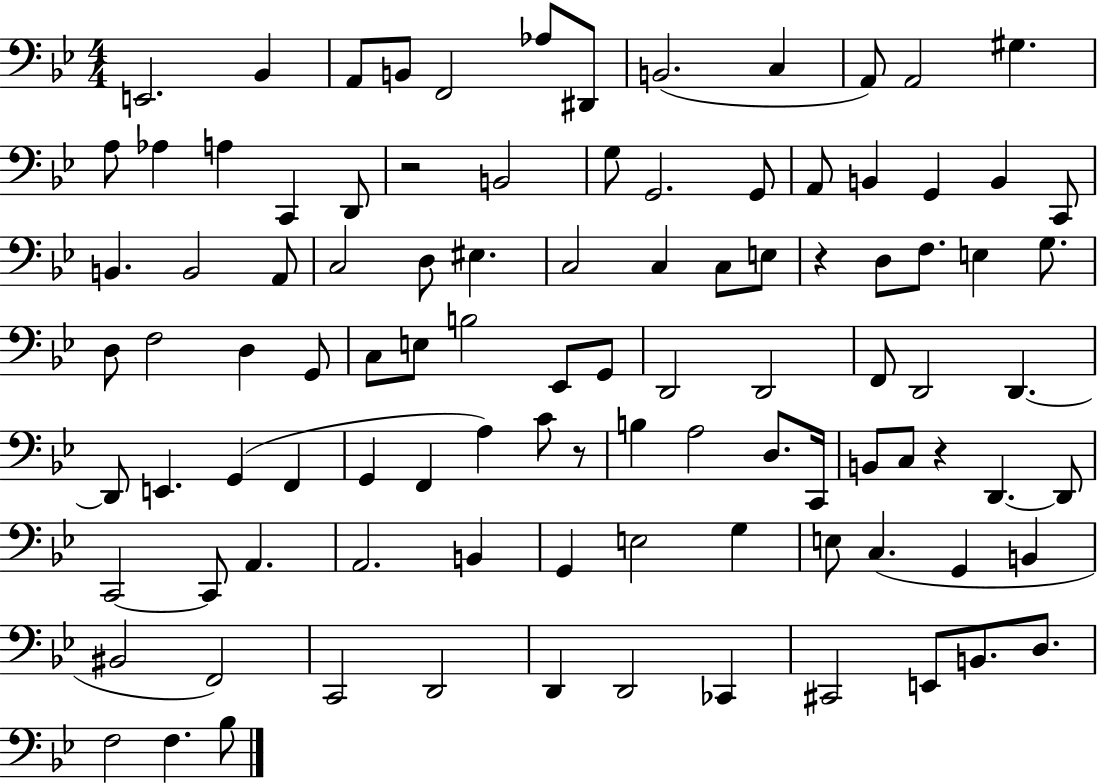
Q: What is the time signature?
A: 4/4